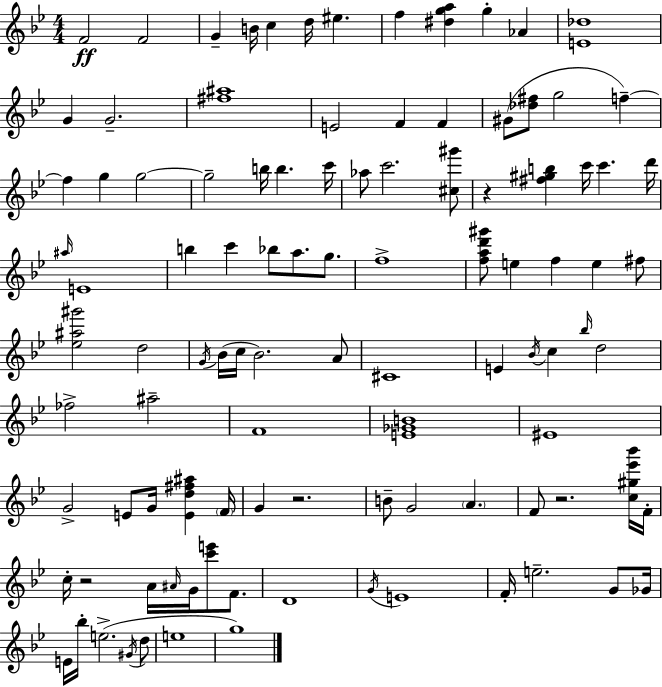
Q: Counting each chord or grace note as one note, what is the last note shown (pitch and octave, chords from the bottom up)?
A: G5